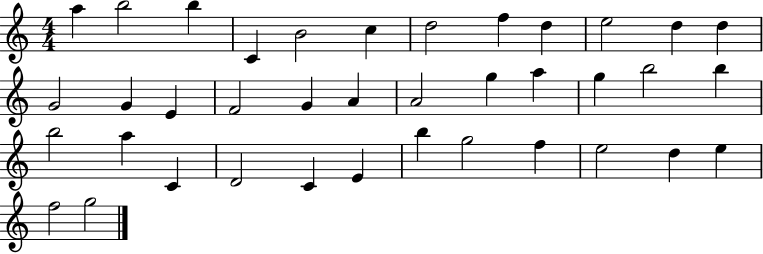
{
  \clef treble
  \numericTimeSignature
  \time 4/4
  \key c \major
  a''4 b''2 b''4 | c'4 b'2 c''4 | d''2 f''4 d''4 | e''2 d''4 d''4 | \break g'2 g'4 e'4 | f'2 g'4 a'4 | a'2 g''4 a''4 | g''4 b''2 b''4 | \break b''2 a''4 c'4 | d'2 c'4 e'4 | b''4 g''2 f''4 | e''2 d''4 e''4 | \break f''2 g''2 | \bar "|."
}